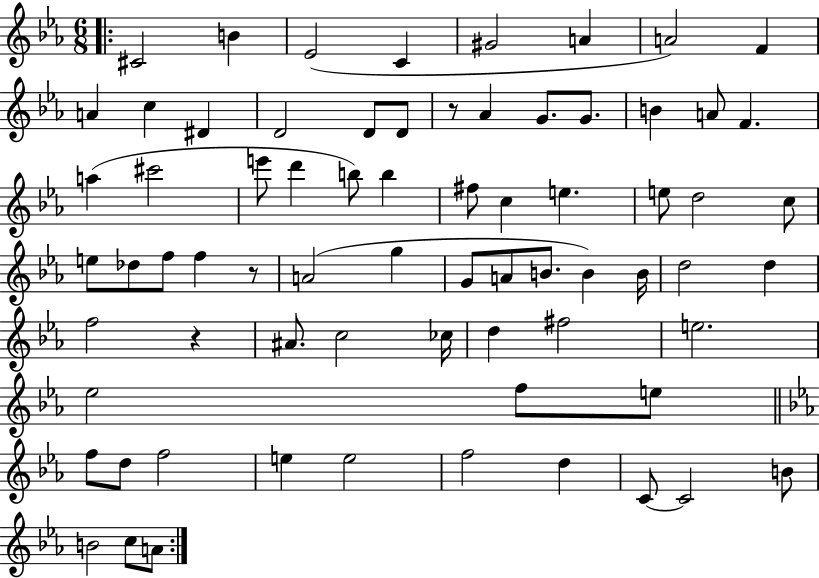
C#4/h B4/q Eb4/h C4/q G#4/h A4/q A4/h F4/q A4/q C5/q D#4/q D4/h D4/e D4/e R/e Ab4/q G4/e. G4/e. B4/q A4/e F4/q. A5/q C#6/h E6/e D6/q B5/e B5/q F#5/e C5/q E5/q. E5/e D5/h C5/e E5/e Db5/e F5/e F5/q R/e A4/h G5/q G4/e A4/e B4/e. B4/q B4/s D5/h D5/q F5/h R/q A#4/e. C5/h Cb5/s D5/q F#5/h E5/h. Eb5/h F5/e E5/e F5/e D5/e F5/h E5/q E5/h F5/h D5/q C4/e C4/h B4/e B4/h C5/e A4/e